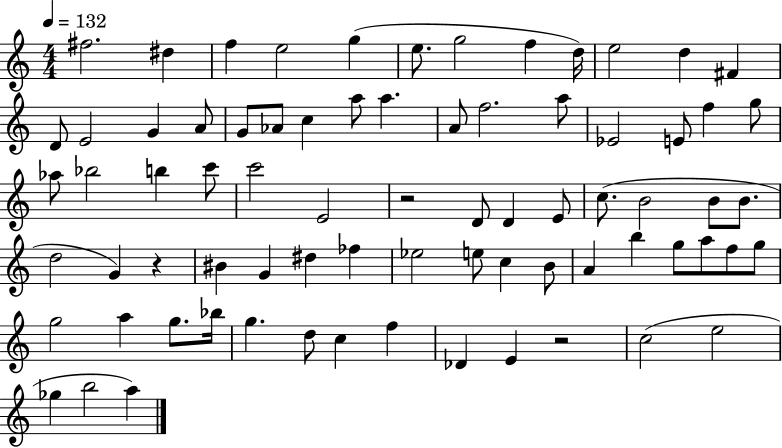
{
  \clef treble
  \numericTimeSignature
  \time 4/4
  \key c \major
  \tempo 4 = 132
  fis''2. dis''4 | f''4 e''2 g''4( | e''8. g''2 f''4 d''16) | e''2 d''4 fis'4 | \break d'8 e'2 g'4 a'8 | g'8 aes'8 c''4 a''8 a''4. | a'8 f''2. a''8 | ees'2 e'8 f''4 g''8 | \break aes''8 bes''2 b''4 c'''8 | c'''2 e'2 | r2 d'8 d'4 e'8 | c''8.( b'2 b'8 b'8. | \break d''2 g'4) r4 | bis'4 g'4 dis''4 fes''4 | ees''2 e''8 c''4 b'8 | a'4 b''4 g''8 a''8 f''8 g''8 | \break g''2 a''4 g''8. bes''16 | g''4. d''8 c''4 f''4 | des'4 e'4 r2 | c''2( e''2 | \break ges''4 b''2 a''4) | \bar "|."
}